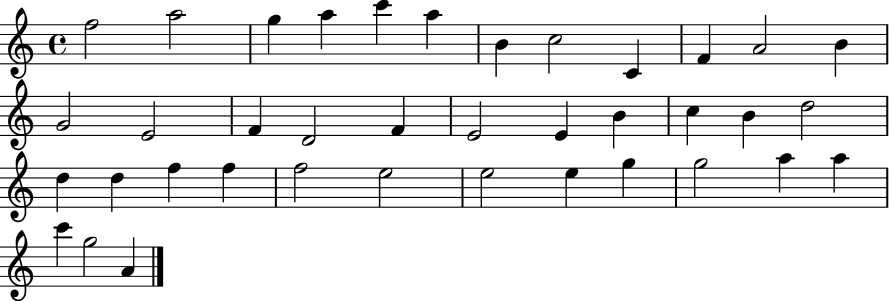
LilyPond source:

{
  \clef treble
  \time 4/4
  \defaultTimeSignature
  \key c \major
  f''2 a''2 | g''4 a''4 c'''4 a''4 | b'4 c''2 c'4 | f'4 a'2 b'4 | \break g'2 e'2 | f'4 d'2 f'4 | e'2 e'4 b'4 | c''4 b'4 d''2 | \break d''4 d''4 f''4 f''4 | f''2 e''2 | e''2 e''4 g''4 | g''2 a''4 a''4 | \break c'''4 g''2 a'4 | \bar "|."
}